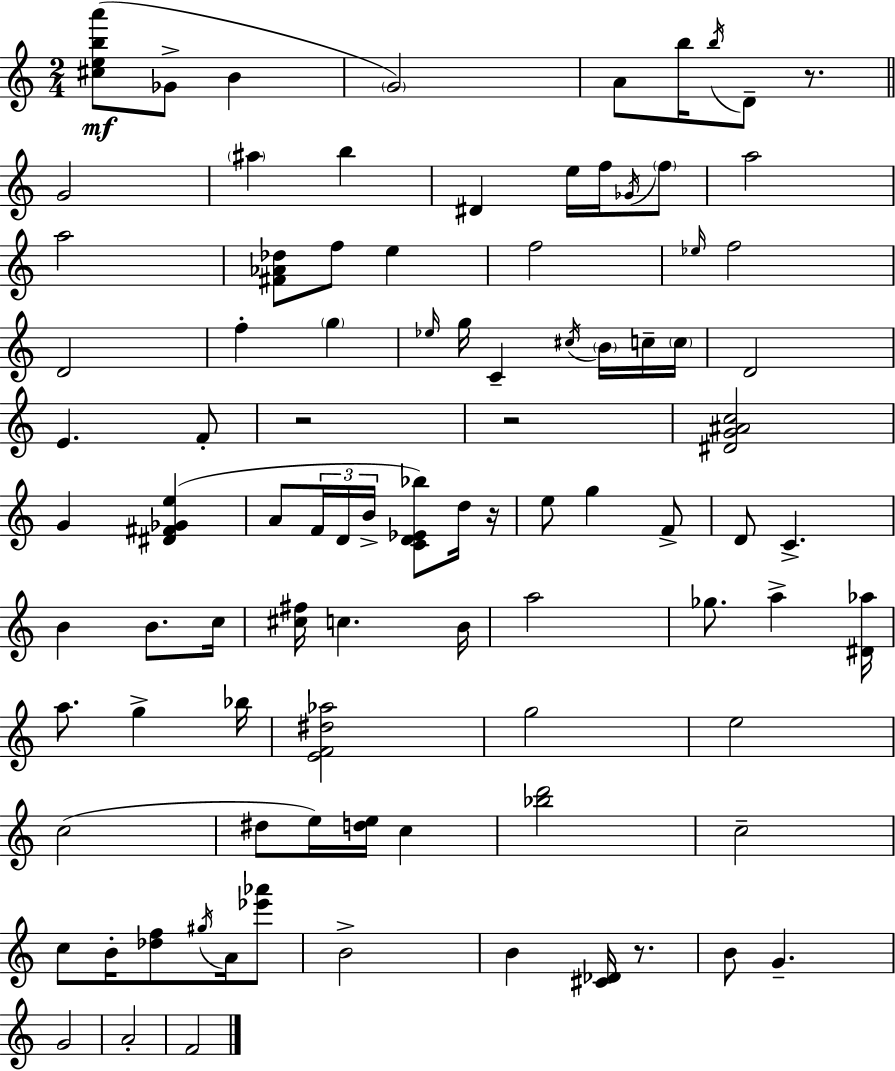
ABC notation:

X:1
T:
M:2/4
L:1/8
K:Am
(!mf![^ceba'] !accent!_G B2 | G4) | A b/2 {/b/2} !tenuto!D z3/2 ||
K:C
G4 | ^a2 b2 | ^D2 e/2 f/2 {/_G/2} f | a4 |
a4 | [^F_A_d] =f e2 | f4 | {_e/2} f4 |
D4 | .f2 g2 | {_e/2} g/2 !tenuto!C2 {/^c/2} B/2 !tenuto!=c/2 =c/2 | D4 |
E3 .F | z4 | z4 | [^DG^Ac]4 |
G2 ([^D^F_Ge]2 | A (3F/2 D/2 !accent!B/2 [CD_E_b]) d/2 z/2 | e g2 !accent!F | D !accent!C3 |
B2 B3/2 c/2 | [^c^f]/2 =c3 B/2 | a4 | _g3/2 !accent!a2 [^D_a]/2 |
a3/2 !accent!g2 _b/2 | [EF^d_a]4 | g4 | e4 |
(c4 | ^d e/2) [=de]/2 c2 | [_bd']4 | !tenuto!c4 |
c .B/2 [_df] {/^g/2} A/2 [_e'_a'] | !accent!B4 | B2 [^C_D]/2 z3/2 | B !tenuto!G3 |
G4 | .A4 | F4 |]